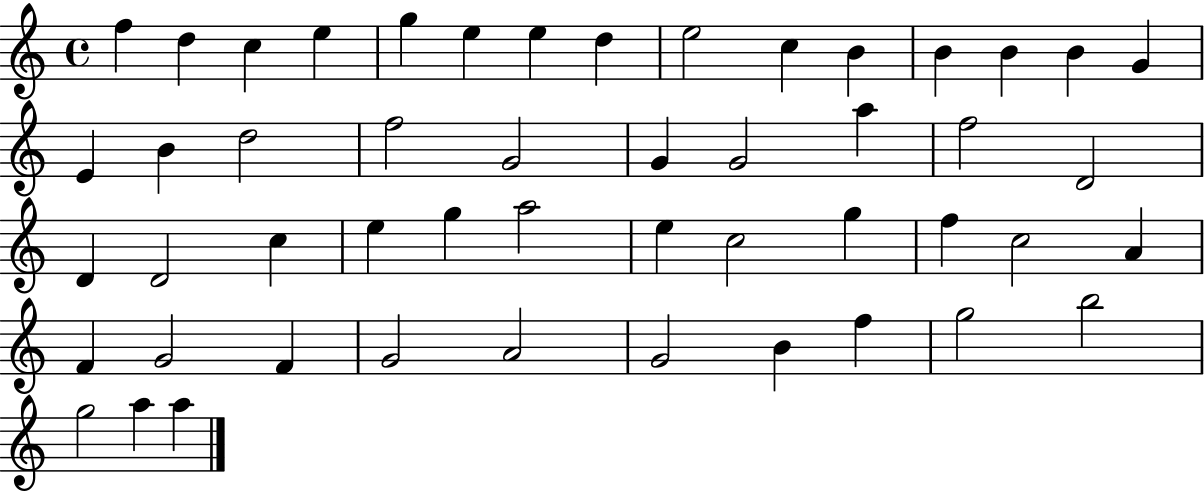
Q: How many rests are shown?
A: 0